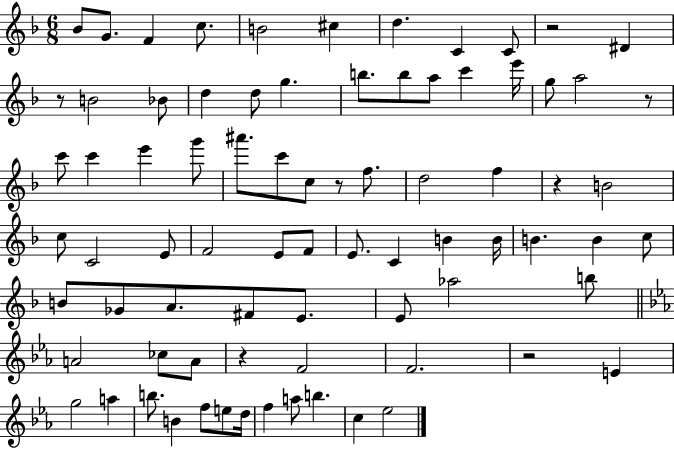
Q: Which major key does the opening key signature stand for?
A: F major